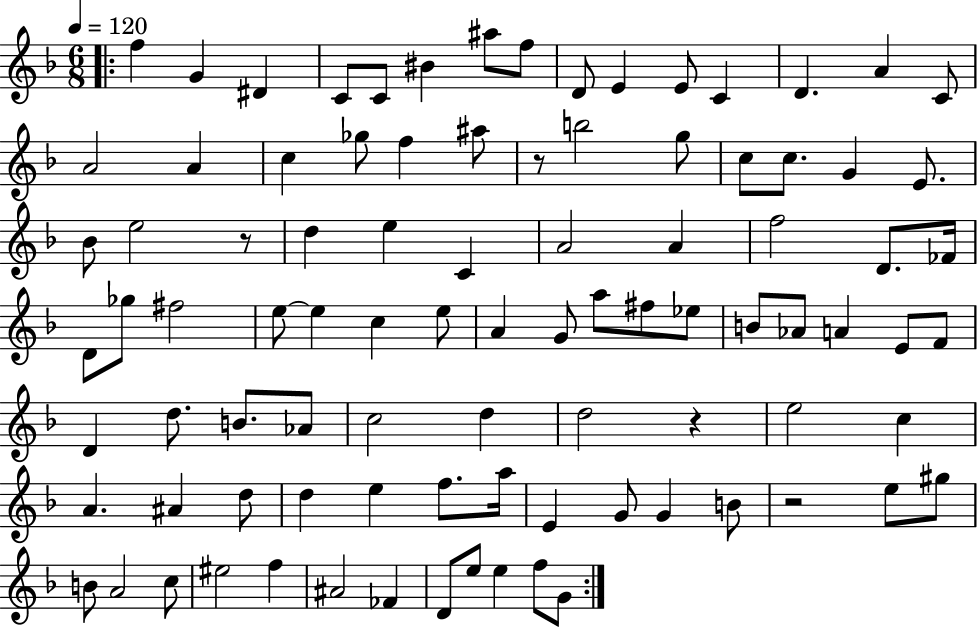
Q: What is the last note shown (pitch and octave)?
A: G4